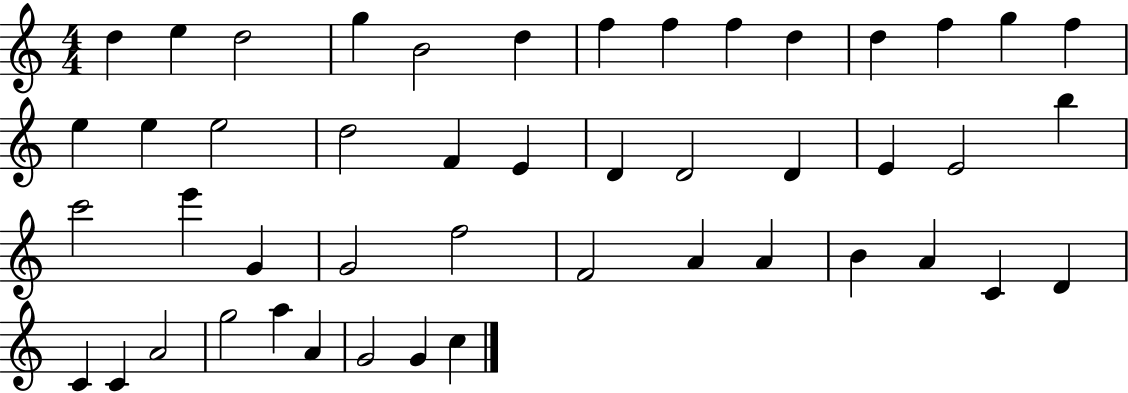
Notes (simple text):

D5/q E5/q D5/h G5/q B4/h D5/q F5/q F5/q F5/q D5/q D5/q F5/q G5/q F5/q E5/q E5/q E5/h D5/h F4/q E4/q D4/q D4/h D4/q E4/q E4/h B5/q C6/h E6/q G4/q G4/h F5/h F4/h A4/q A4/q B4/q A4/q C4/q D4/q C4/q C4/q A4/h G5/h A5/q A4/q G4/h G4/q C5/q